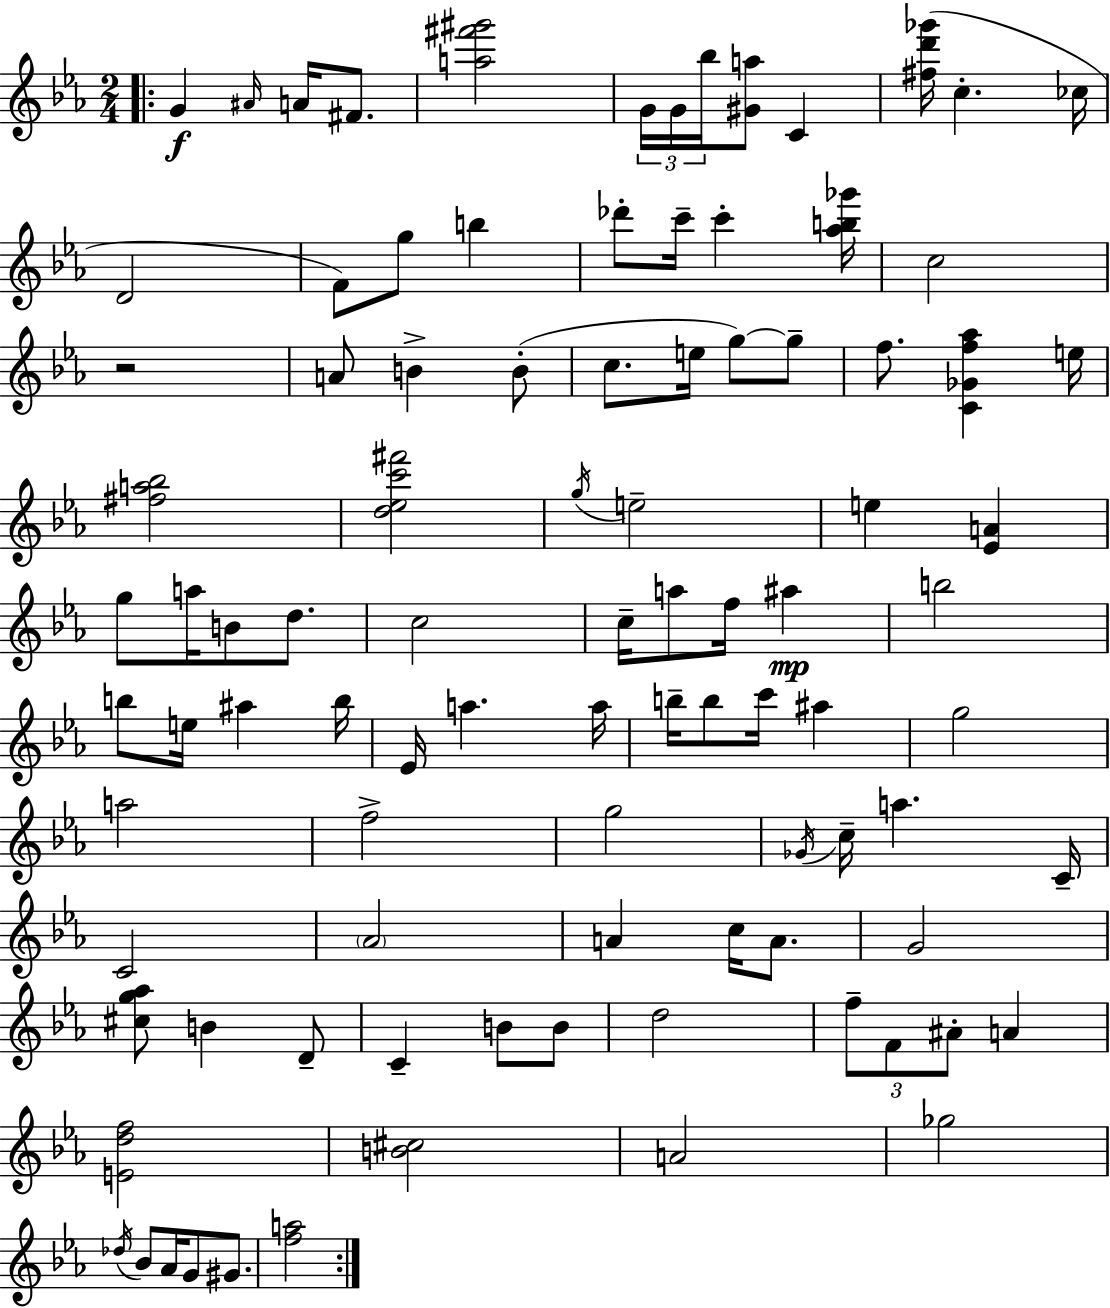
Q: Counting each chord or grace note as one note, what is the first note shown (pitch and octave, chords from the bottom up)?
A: G4